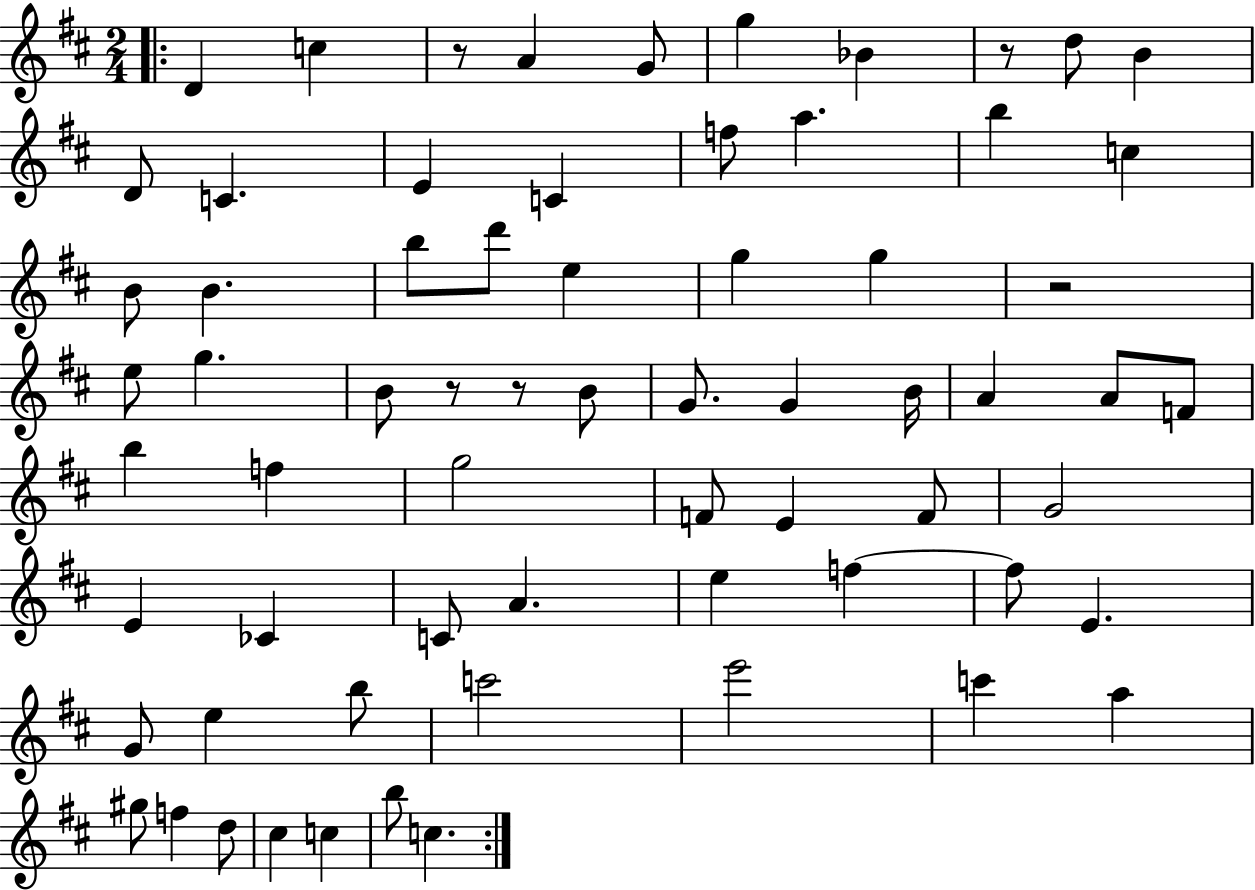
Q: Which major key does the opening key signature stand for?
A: D major